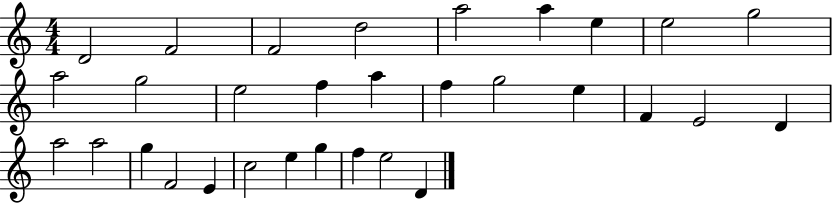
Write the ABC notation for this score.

X:1
T:
M:4/4
L:1/8
K:C
D4 F4 | F4 d4 | a4 a2 e2 | e4 g4 |
a4 g4 | e4 f2 a2 | f2 g4 e2 | F2 E4 D2 |
a4 a4 | g2 F4 E2 | c4 e2 g2 | f2 e4 D2 |]